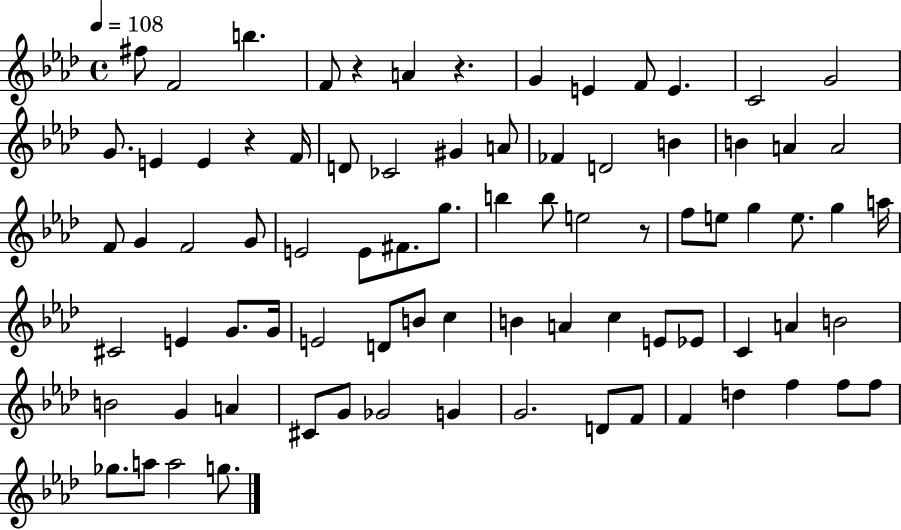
F#5/e F4/h B5/q. F4/e R/q A4/q R/q. G4/q E4/q F4/e E4/q. C4/h G4/h G4/e. E4/q E4/q R/q F4/s D4/e Cb4/h G#4/q A4/e Fb4/q D4/h B4/q B4/q A4/q A4/h F4/e G4/q F4/h G4/e E4/h E4/e F#4/e. G5/e. B5/q B5/e E5/h R/e F5/e E5/e G5/q E5/e. G5/q A5/s C#4/h E4/q G4/e. G4/s E4/h D4/e B4/e C5/q B4/q A4/q C5/q E4/e Eb4/e C4/q A4/q B4/h B4/h G4/q A4/q C#4/e G4/e Gb4/h G4/q G4/h. D4/e F4/e F4/q D5/q F5/q F5/e F5/e Gb5/e. A5/e A5/h G5/e.